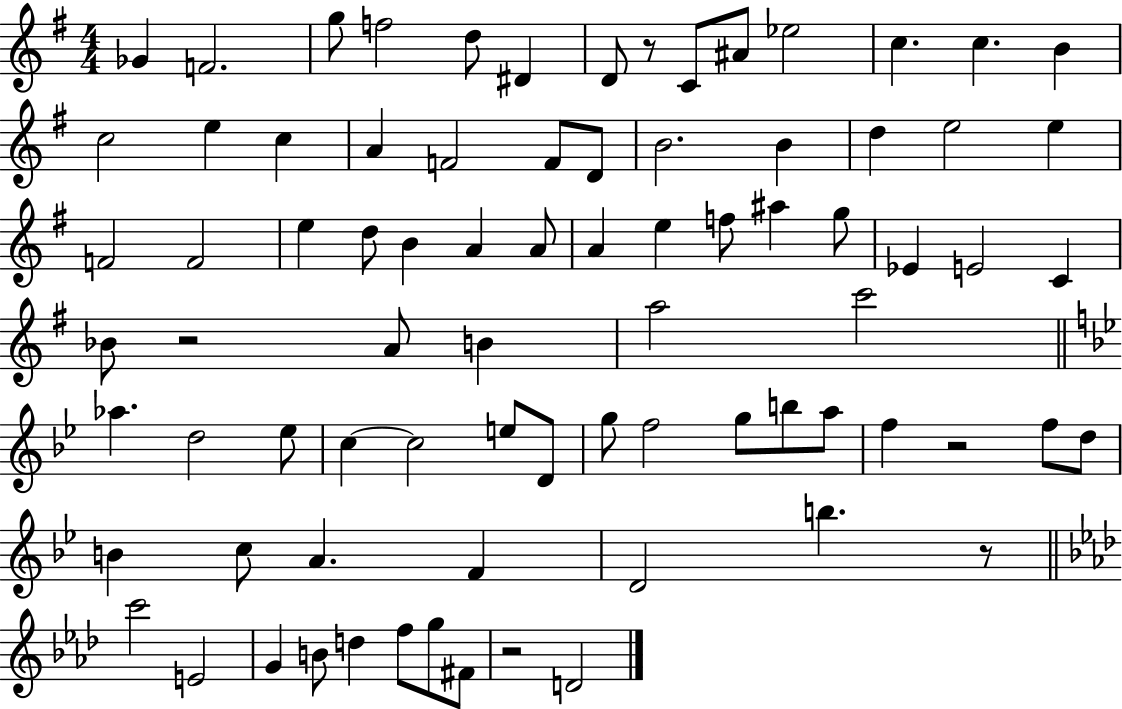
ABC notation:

X:1
T:
M:4/4
L:1/8
K:G
_G2 =F6 | g =f4 d ^D2 | D z C ^A _e4 | c3 c3 B2 |
c4 e2 c2 | A2 =F4 =F D | B6 B2 | d2 e4 e2 |
=F4 =F4 | e2 d B2 A2 A | A2 e2 =f ^a2 g | _E2 =E4 C2 |
_B z4 A =B2 | a4 c'4 ||
K:Bb
_a3 d4 e | c2- c4 =e D | g f4 g =b a | f2 z4 f d |
=B2 c A3 F2 | D4 =b3 z ||
K:Ab
c'4 =E4 | G2 =B =d2 f g ^F | z4 =D4 |]